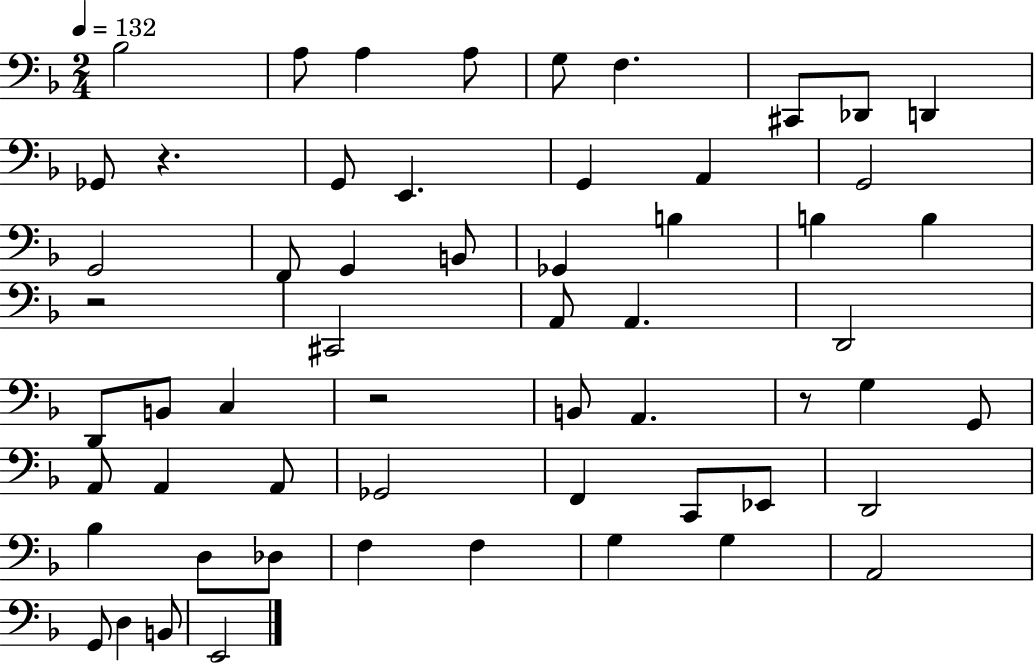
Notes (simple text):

Bb3/h A3/e A3/q A3/e G3/e F3/q. C#2/e Db2/e D2/q Gb2/e R/q. G2/e E2/q. G2/q A2/q G2/h G2/h F2/e G2/q B2/e Gb2/q B3/q B3/q B3/q R/h C#2/h A2/e A2/q. D2/h D2/e B2/e C3/q R/h B2/e A2/q. R/e G3/q G2/e A2/e A2/q A2/e Gb2/h F2/q C2/e Eb2/e D2/h Bb3/q D3/e Db3/e F3/q F3/q G3/q G3/q A2/h G2/e D3/q B2/e E2/h